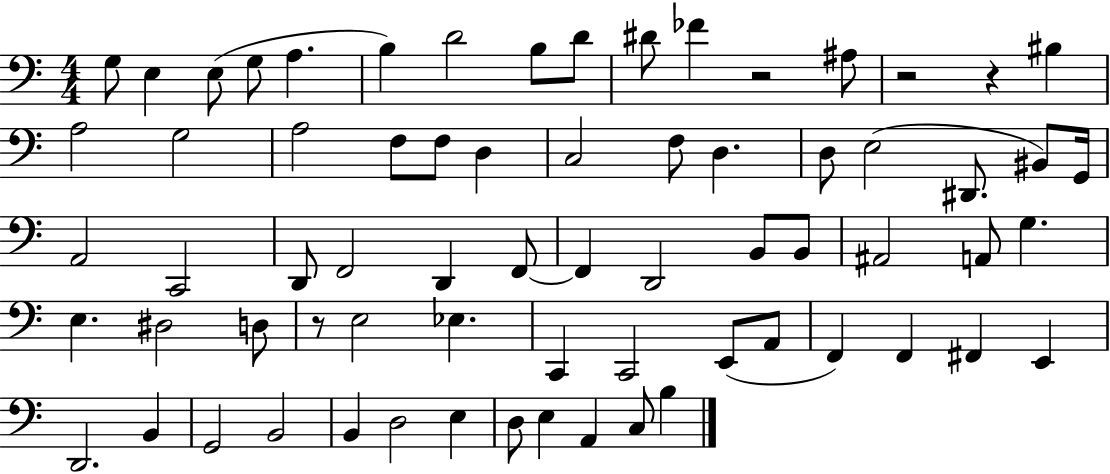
{
  \clef bass
  \numericTimeSignature
  \time 4/4
  \key c \major
  g8 e4 e8( g8 a4. | b4) d'2 b8 d'8 | dis'8 fes'4 r2 ais8 | r2 r4 bis4 | \break a2 g2 | a2 f8 f8 d4 | c2 f8 d4. | d8 e2( dis,8. bis,8) g,16 | \break a,2 c,2 | d,8 f,2 d,4 f,8~ | f,4 d,2 b,8 b,8 | ais,2 a,8 g4. | \break e4. dis2 d8 | r8 e2 ees4. | c,4 c,2 e,8( a,8 | f,4) f,4 fis,4 e,4 | \break d,2. b,4 | g,2 b,2 | b,4 d2 e4 | d8 e4 a,4 c8 b4 | \break \bar "|."
}